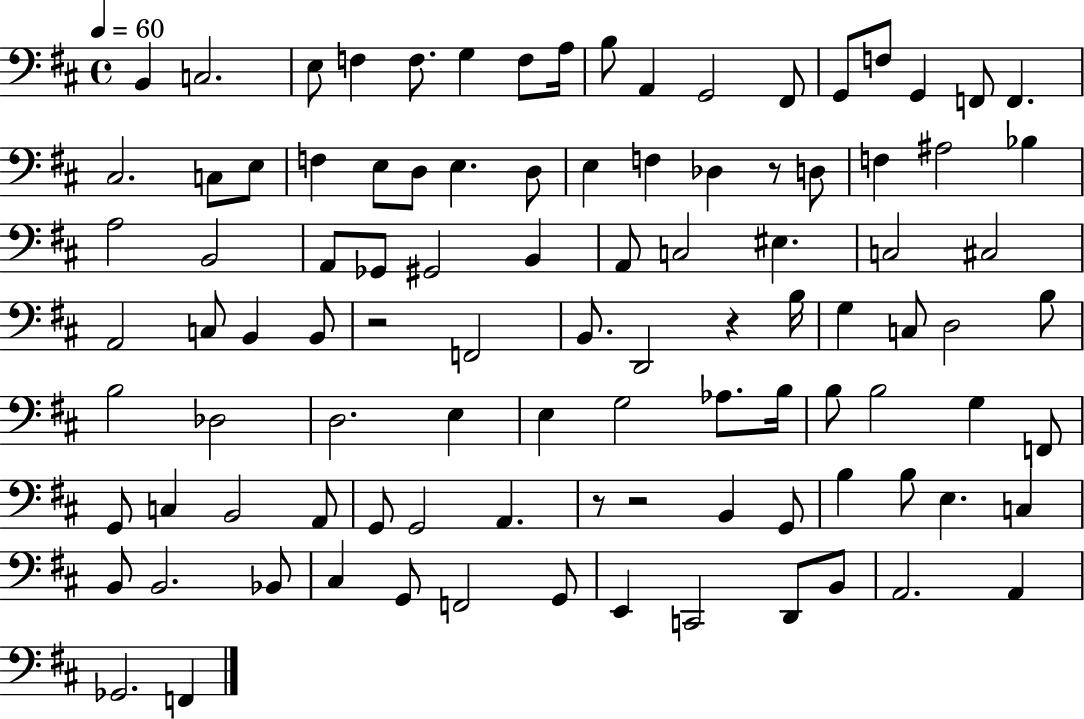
B2/q C3/h. E3/e F3/q F3/e. G3/q F3/e A3/s B3/e A2/q G2/h F#2/e G2/e F3/e G2/q F2/e F2/q. C#3/h. C3/e E3/e F3/q E3/e D3/e E3/q. D3/e E3/q F3/q Db3/q R/e D3/e F3/q A#3/h Bb3/q A3/h B2/h A2/e Gb2/e G#2/h B2/q A2/e C3/h E#3/q. C3/h C#3/h A2/h C3/e B2/q B2/e R/h F2/h B2/e. D2/h R/q B3/s G3/q C3/e D3/h B3/e B3/h Db3/h D3/h. E3/q E3/q G3/h Ab3/e. B3/s B3/e B3/h G3/q F2/e G2/e C3/q B2/h A2/e G2/e G2/h A2/q. R/e R/h B2/q G2/e B3/q B3/e E3/q. C3/q B2/e B2/h. Bb2/e C#3/q G2/e F2/h G2/e E2/q C2/h D2/e B2/e A2/h. A2/q Gb2/h. F2/q